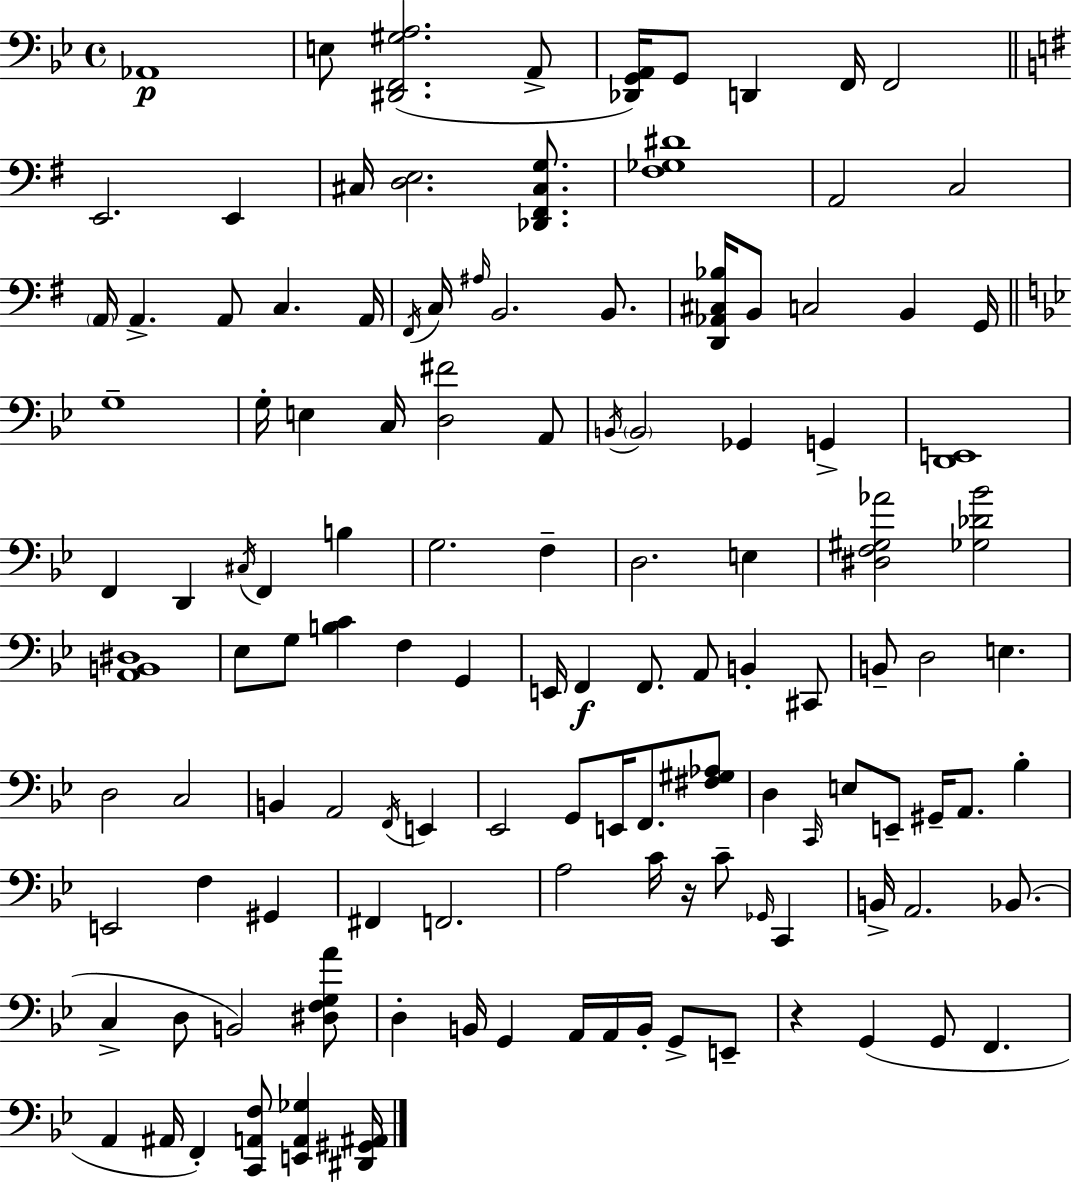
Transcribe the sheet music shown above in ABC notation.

X:1
T:
M:C
L:1/8
K:Gm clef=bass
!p!_A,,8 | =E, ([^D,,F,,^G,A,]6 !accent!A,, | [_D,,G,,A,,]/2) G,, =D,,2 F,,/2 F,,4 ||
K:G clef=bass
E,,6 E,,2 | ^C,/2 [D,E,]6 [_D,,F,,^C,G,]3/2 | [F,_G,^D]8 | A,,4 C,4 |
A,,/2 !accent!A,,3 A,, C,3 A,,/2 | {/F,,/2} C,/2 {^A,/2} B,,6 B,,3/2 | [D,,_A,,^C,_B,]/2 =B,, =C,4 =B,,2 G,,/2 ||
K:Gm clef=bass
!tenuto!G,8 | .G,/2 =E,2 C,/2 [D,^F]4 A,, | {/=B,,/2} =B,,4 _G,,2 !accent!=G,,2 | [D,,=E,,]8 |
F,,2 D,,2 {/^C,/2} F,,2 =B,2 | G,6 !tenuto!F,2 | D,6 =E,2 | [^D,F,^G,_A]4 [_G,_DB]4 |
[A,,=B,,^D,]8 | E, G, [=B,C]2 F,2 G,,2 | =E,,/2 !f!F,,2 F,,3/2 A,, .=B,,2 ^C,, | !tenuto!=B,, D,4 =E,3 |
D,4 C,4 | =B,,2 A,,4 {/F,,/2} =E,,2 | E,,4 G,, =E,,/2 F,,3/2 [^F,^G,_A,] | D,2 {C,,/2} =E, !tenuto!=E,, !tenuto!^G,,/2 A,,3/2 .B,2 |
=E,,4 F,2 ^G,,2 | ^F,,2 =F,,6 | A,4 C/2 z/2 !tenuto!C {_G,,/2} C,,2 | !accent!=B,,/2 A,,6 (_B,,3/2 |
!accent!C,2 D, =B,,4) [^D,F,G,A] | .D,2 =B,,/2 G,,2 A,,/2 A,,/2 .=B,,/2 !accent!G,, !tenuto!=E,, | z2 (G,,2 G,, F,,3 | A,,2 ^A,,/2 .F,,2) [C,,=A,,F,] [=E,,=A,,_G,]2 [^D,,^G,,^A,,]/2 |]